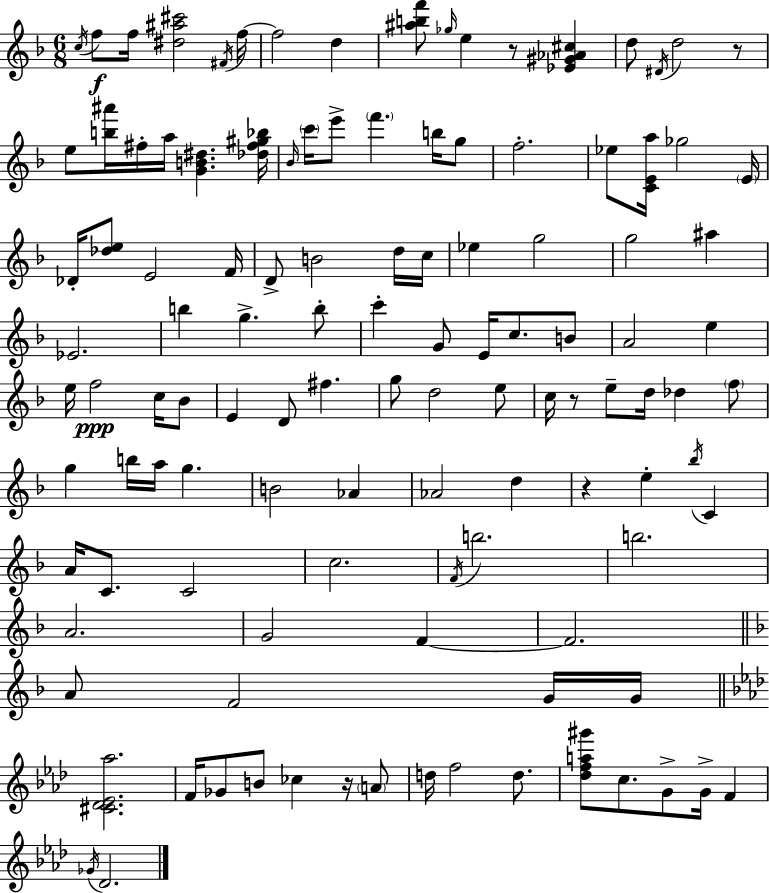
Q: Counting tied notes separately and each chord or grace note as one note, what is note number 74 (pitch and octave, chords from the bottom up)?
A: G5